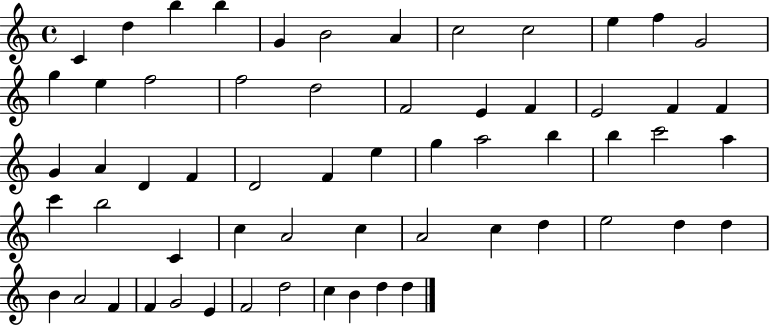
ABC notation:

X:1
T:
M:C
L:1/8
K:C
C2 d2 b2 b2 | G2 B4 A2 | c4 c4 | e2 f2 G4 |
g2 e2 f4 | f4 d4 | F4 E2 F2 | E4 F2 F2 |
G2 A2 D2 F2 | D4 F2 e2 | g2 a4 b2 | b2 c'4 a2 |
c'2 b4 C2 | c2 A4 c2 | A4 c2 d2 | e4 d2 d2 |
B2 A4 F2 | F2 G4 E2 | F4 d4 | c2 B2 d2 d2 |]